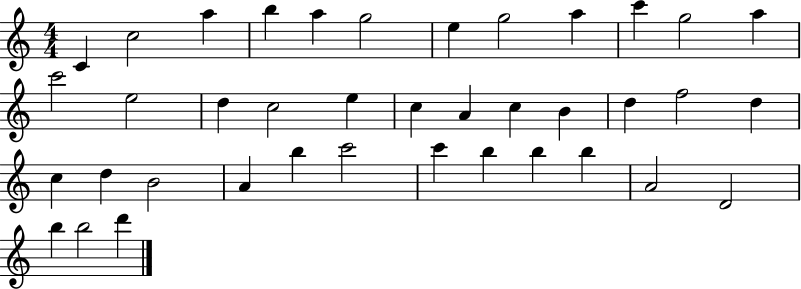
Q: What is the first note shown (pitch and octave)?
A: C4